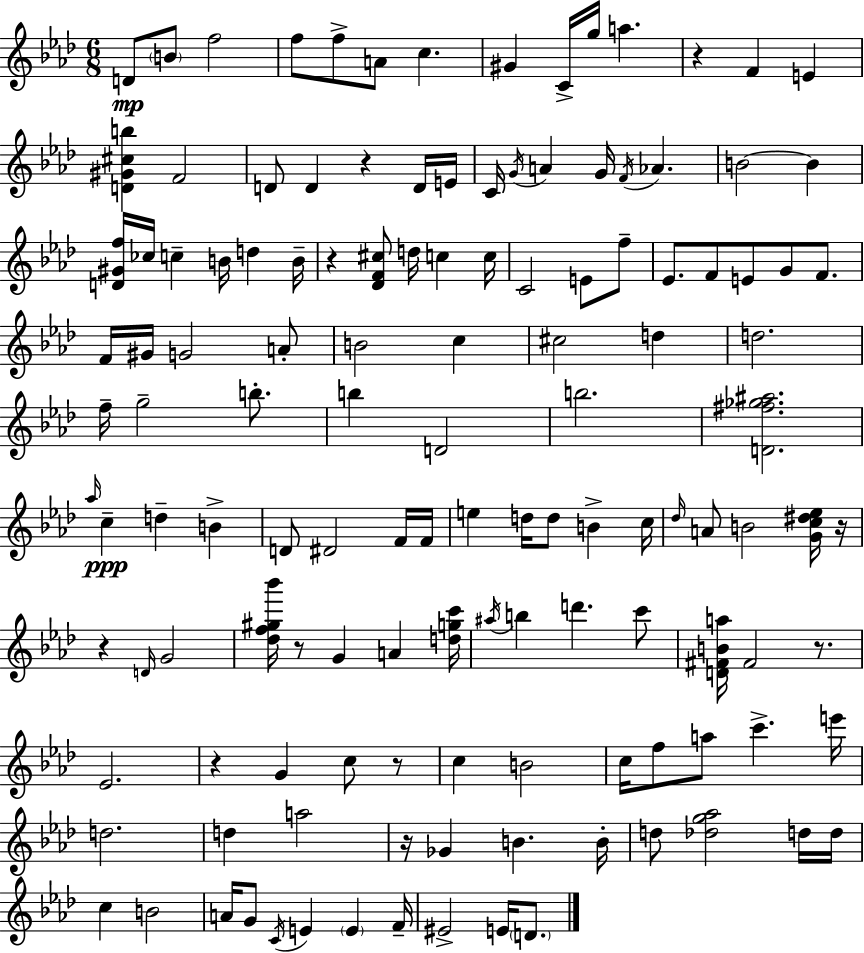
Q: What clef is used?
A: treble